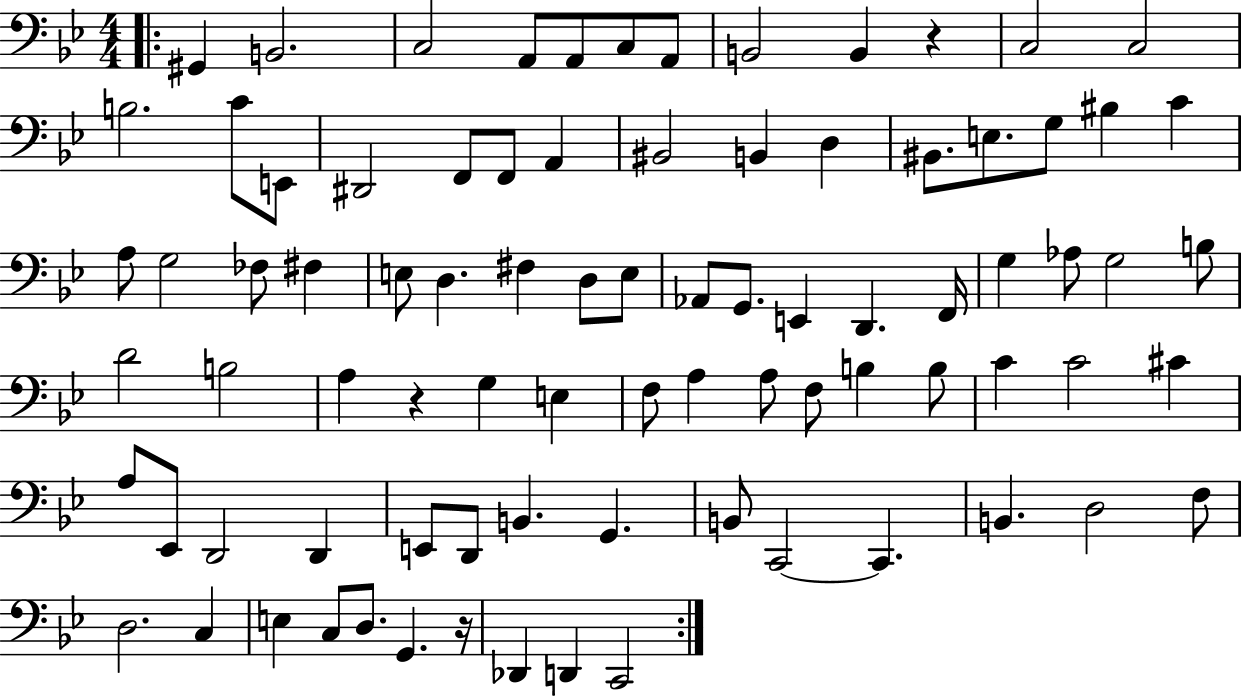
X:1
T:
M:4/4
L:1/8
K:Bb clef=bass
|: ^G,,2 =B,,6 | C,4 A,, A,, C, A,, | =B,,4 =B,,2 z2 | C,4 C,4 |
=B,6 C =E,, | ^D,,4 F,, F,, A,,2 | ^B,,4 =B,,2 D,2 | ^B,,3/2 =E,3/2 G, ^B,2 C2 |
A, G,4 _F, ^F,2 | =E, D,3 ^F,2 D, =E, | _A,, G,,3/2 =E,,2 D,,3 F,,/2 | G,2 _A, G,4 =B, |
D4 =B,4 | A,2 z2 G,2 =E,2 | F, A,2 A, F, =B,2 =B, | C2 C4 ^C2 |
A, E,, D,,4 D,,2 | =E,, D,, =B,,3 G,,3 | =B,, C,,4- C,,3 | =B,,3 D,4 F, |
D,6 C,2 | =E,2 C, D,3/2 G,,3 z/2 | _D,,2 =D,,2 C,,4 :|